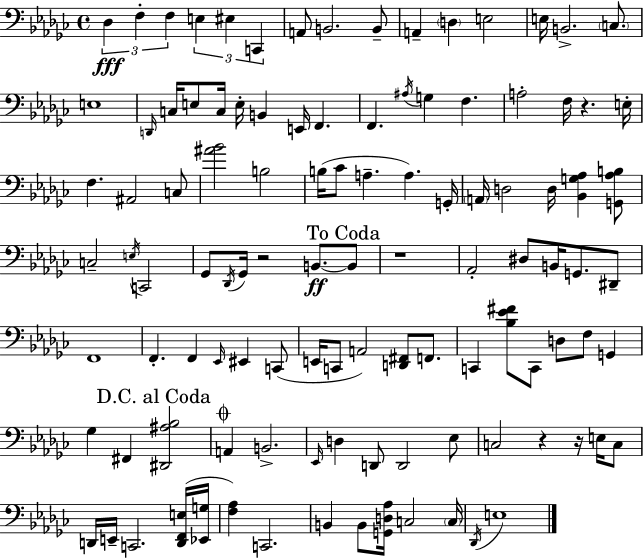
{
  \clef bass
  \time 4/4
  \defaultTimeSignature
  \key ees \minor
  \tuplet 3/2 { des4\fff f4-. f4 } \tuplet 3/2 { e4 eis4 c,4 } | a,8 b,2. b,8-- | a,4-- \parenthesize d4 e2 | e16 b,2.-> \parenthesize c8. | \break e1 | \grace { d,16 } c16 e8 c16 e16-. b,4 e,16 f,4. | f,4. \acciaccatura { ais16 } g4 f4. | a2-. f16 r4. e16-. | \break f4. ais,2 c8 | <ais' bes'>2 b2 | b16( ces'8 a4.-- a4.) g,16-. | \parenthesize a,16 d2 d16 <bes, g aes>4 <g, aes b>8 | \break c2-- \acciaccatura { e16 } c,2 | ges,8 \acciaccatura { des,16 } ges,16 r2 b,8.~\ff b,8 | \once \override Score.RehearsalMark.break-visibility = #begin-of-line-invisible \once \override Score.RehearsalMark.self-alignment-X = #RIGHT \mark "To Coda" r1 | aes,2-. dis8 b,16 g,8. dis,8-- | \break f,1 | f,4.-. f,4 \grace { ees,16 } eis,4 c,8( | e,16 c,8 a,2) <d, fis,>8 f,8. | c,4 <bes ees' fis'>8 c,8 d8 f8 g,4 | \break ges4 fis,4 <dis, ais bes>2 | \once \override Score.RehearsalMark.break-visibility = #begin-of-line-invisible \once \override Score.RehearsalMark.self-alignment-X = #RIGHT \mark "D.C. al Coda" <>^\markup { \musicglyph "scripts.coda" } a,4 b,2.-> | \grace { ees,16 } d4 d,8 d,2 ees8 | c2 r4 r16 e16 c8 | \break d,16 e,16-- c,2. <d, f, e>16( <ees, g>16 | <f aes>4) c,2. | b,4 b,8 <g, d aes>16 c2 \parenthesize c16 | \acciaccatura { des,16 } e1 | \break \bar "|."
}